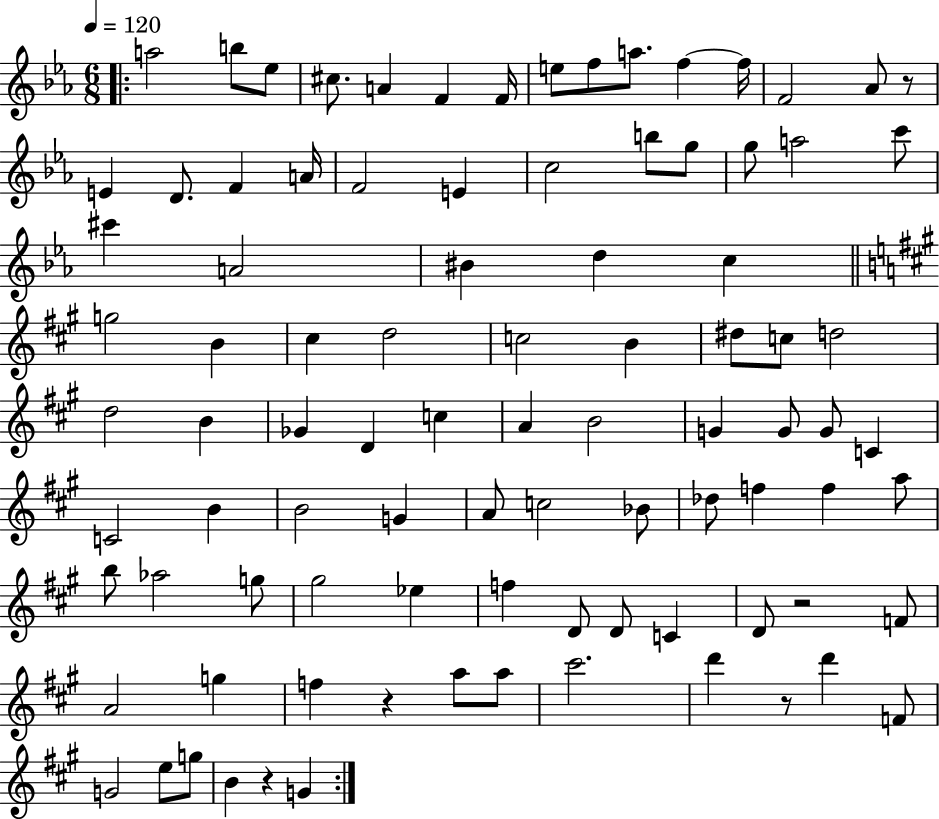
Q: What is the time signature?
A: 6/8